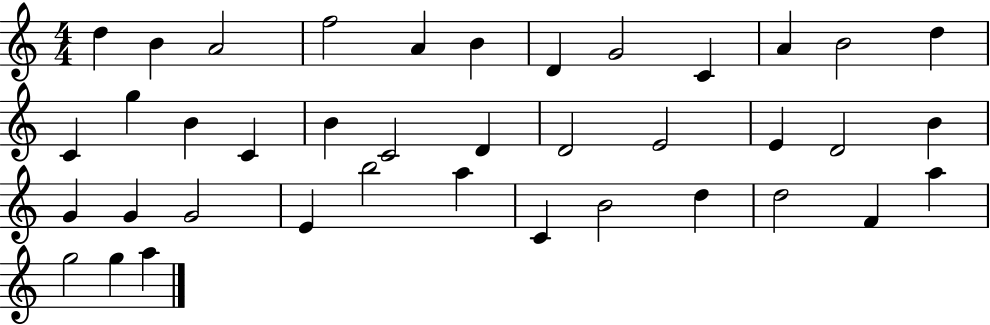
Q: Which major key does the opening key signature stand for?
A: C major